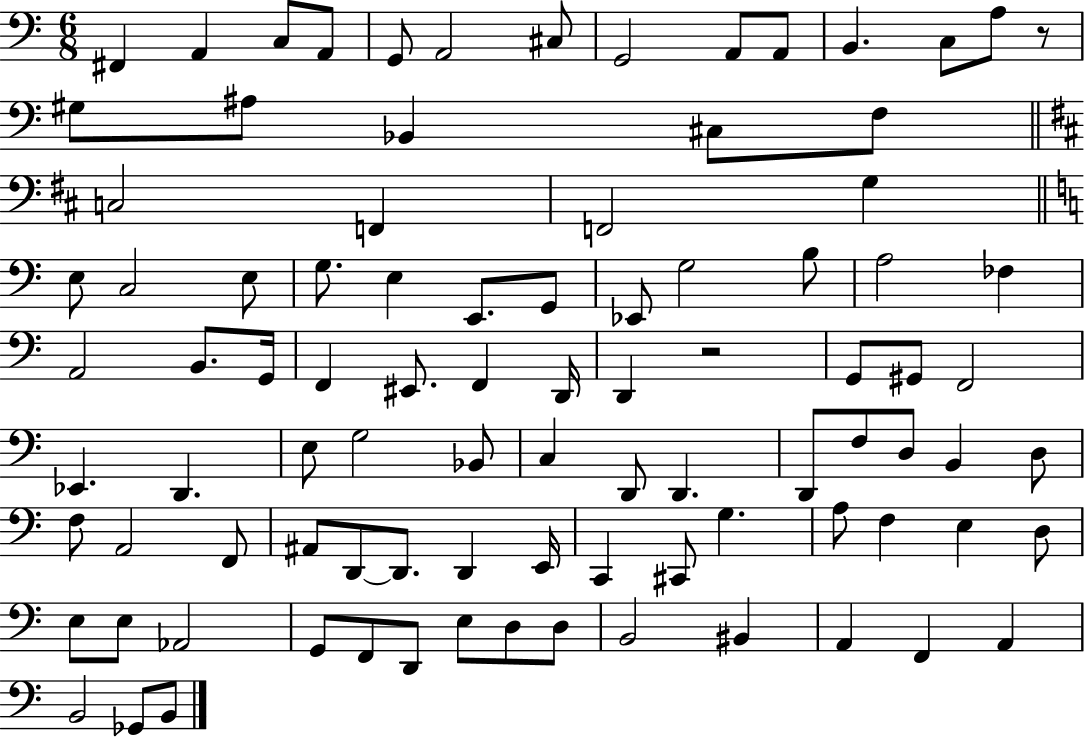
F#2/q A2/q C3/e A2/e G2/e A2/h C#3/e G2/h A2/e A2/e B2/q. C3/e A3/e R/e G#3/e A#3/e Bb2/q C#3/e F3/e C3/h F2/q F2/h G3/q E3/e C3/h E3/e G3/e. E3/q E2/e. G2/e Eb2/e G3/h B3/e A3/h Fb3/q A2/h B2/e. G2/s F2/q E#2/e. F2/q D2/s D2/q R/h G2/e G#2/e F2/h Eb2/q. D2/q. E3/e G3/h Bb2/e C3/q D2/e D2/q. D2/e F3/e D3/e B2/q D3/e F3/e A2/h F2/e A#2/e D2/e D2/e. D2/q E2/s C2/q C#2/e G3/q. A3/e F3/q E3/q D3/e E3/e E3/e Ab2/h G2/e F2/e D2/e E3/e D3/e D3/e B2/h B#2/q A2/q F2/q A2/q B2/h Gb2/e B2/e